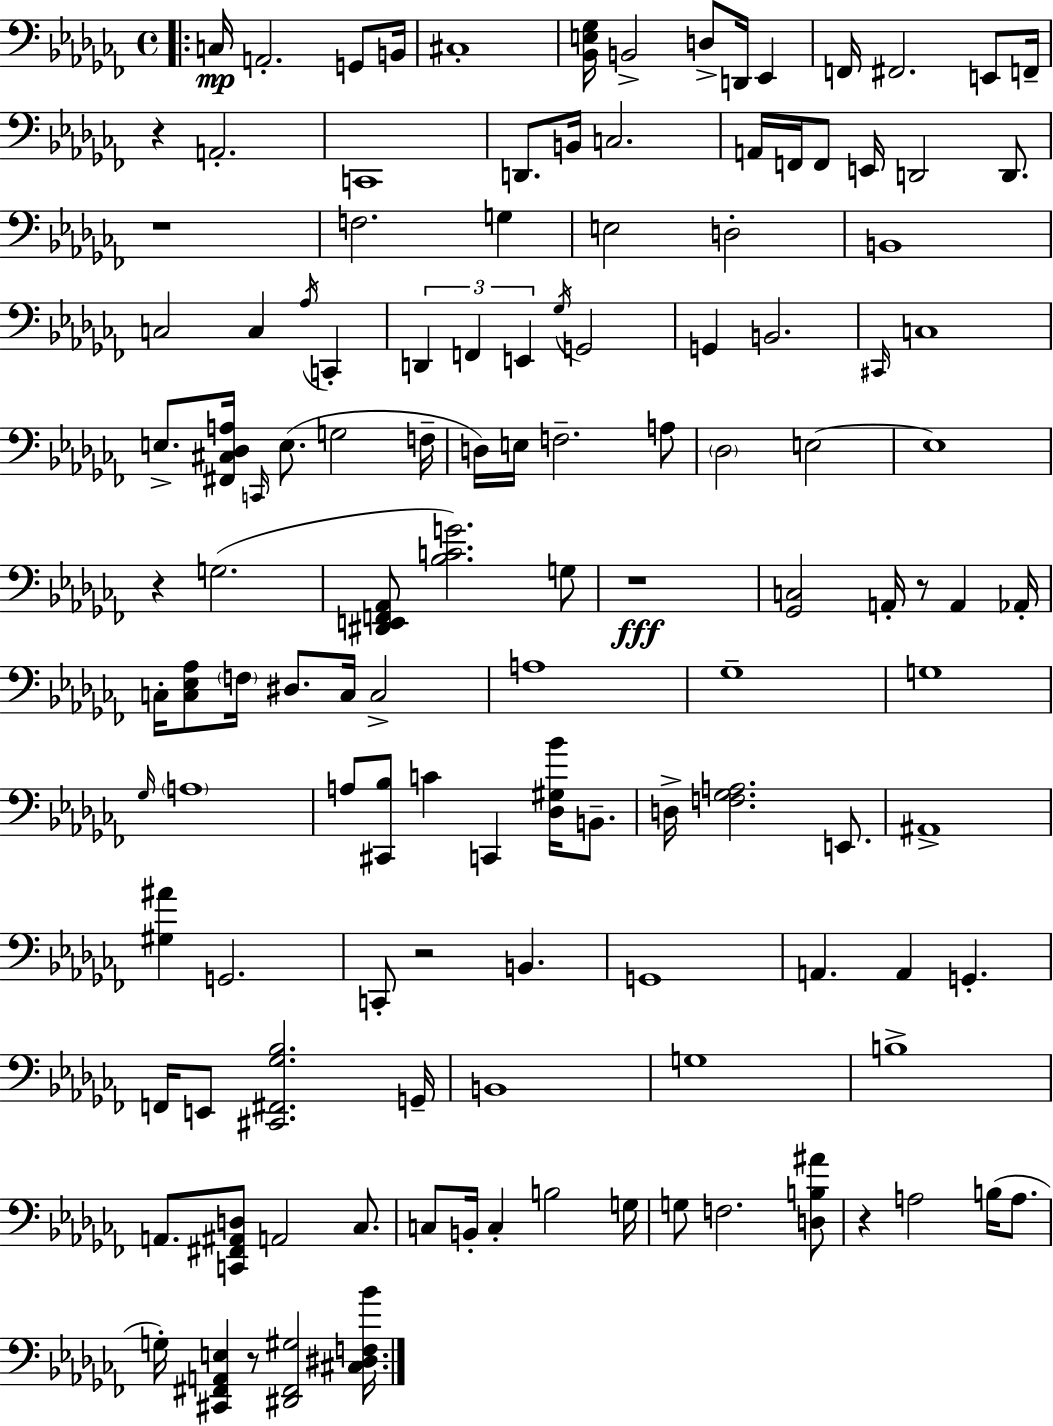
{
  \clef bass
  \time 4/4
  \defaultTimeSignature
  \key aes \minor
  \repeat volta 2 { \bar ".|:" c16\mp a,2.-. g,8 b,16 | cis1-. | <bes, e ges>16 b,2-> d8-> d,16 ees,4 | f,16 fis,2. e,8 f,16-- | \break r4 a,2.-. | c,1 | d,8. b,16 c2. | a,16 f,16 f,8 e,16 d,2 d,8. | \break r1 | f2. g4 | e2 d2-. | b,1 | \break c2 c4 \acciaccatura { aes16 } c,4-. | \tuplet 3/2 { d,4 f,4 e,4 } \acciaccatura { ges16 } g,2 | g,4 b,2. | \grace { cis,16 } c1 | \break e8.-> <fis, cis des a>16 \grace { c,16 } e8.( g2 f16-- | d16) e16 f2.-- a8 | \parenthesize des2 e2~ | e1 | \break r4 g2.( | <dis, e, f, aes,>8 <bes c' g'>2.) g8 | r1\fff | <ges, c>2 a,16-. r8 a,4 aes,16-. | \break c16-. <c ees aes>8 \parenthesize f16 dis8. c16 c2-> | a1 | ges1-- | g1 | \break \grace { ges16 } \parenthesize a1 | a8 <cis, bes>8 c'4 c,4 <des gis bes'>16 b,8.-- | d16-> <f ges a>2. e,8. | ais,1-> | \break <gis ais'>4 g,2. | c,8-. r2 b,4. | g,1 | a,4. a,4 g,4.-. | \break f,16 e,8 <cis, fis, ges bes>2. g,16-- | b,1 | g1 | b1-> | \break a,8. <c, fis, ais, d>8 a,2 ces8. | c8 b,16-. c4-. b2 g16 | g8 f2. <d b ais'>8 | r4 a2 b16( a8. | \break g16-.) <cis, fis, a, e>4 r8 <dis, fis, gis>2 <cis dis f bes'>16 | }
}